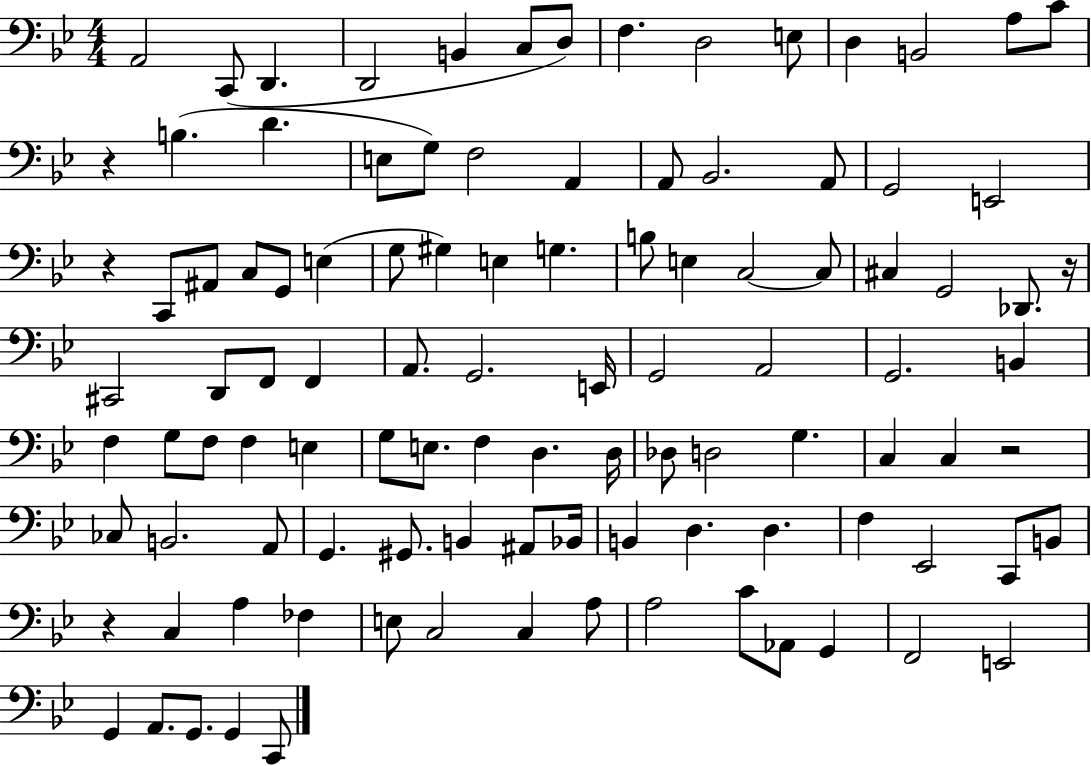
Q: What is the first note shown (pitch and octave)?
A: A2